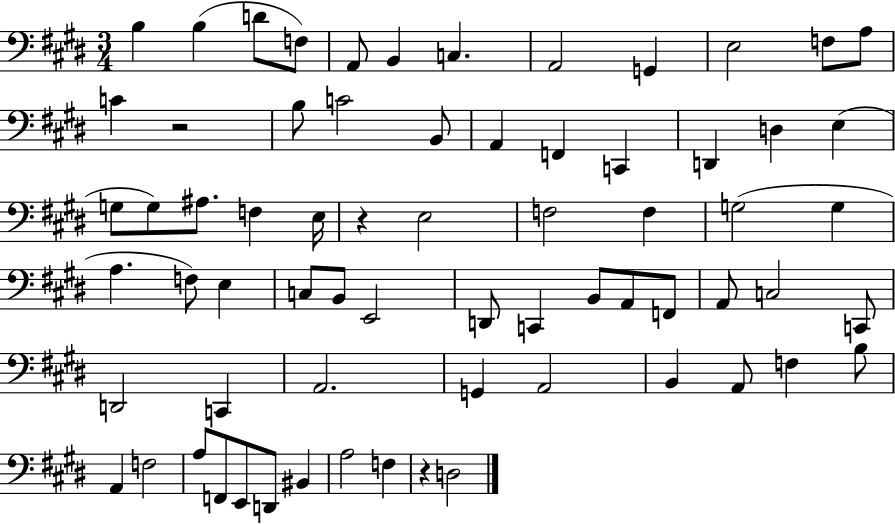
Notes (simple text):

B3/q B3/q D4/e F3/e A2/e B2/q C3/q. A2/h G2/q E3/h F3/e A3/e C4/q R/h B3/e C4/h B2/e A2/q F2/q C2/q D2/q D3/q E3/q G3/e G3/e A#3/e. F3/q E3/s R/q E3/h F3/h F3/q G3/h G3/q A3/q. F3/e E3/q C3/e B2/e E2/h D2/e C2/q B2/e A2/e F2/e A2/e C3/h C2/e D2/h C2/q A2/h. G2/q A2/h B2/q A2/e F3/q B3/e A2/q F3/h A3/e F2/e E2/e D2/e B#2/q A3/h F3/q R/q D3/h